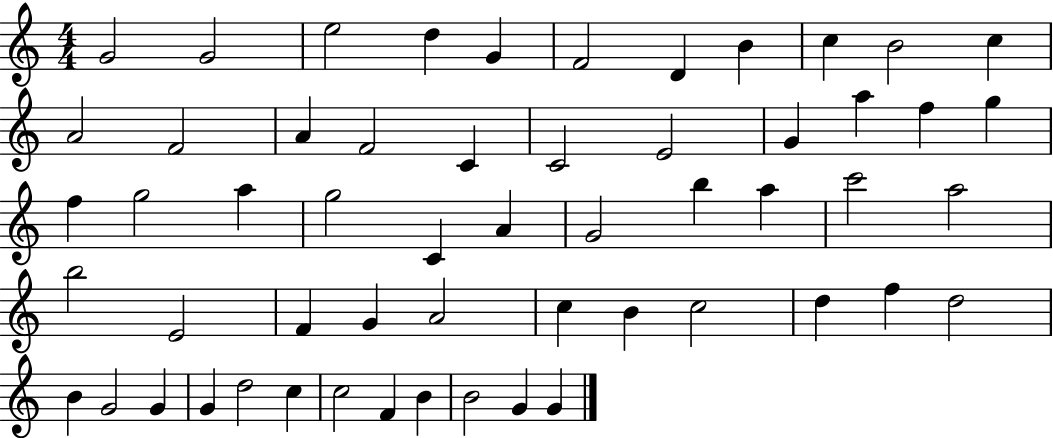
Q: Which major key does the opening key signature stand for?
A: C major